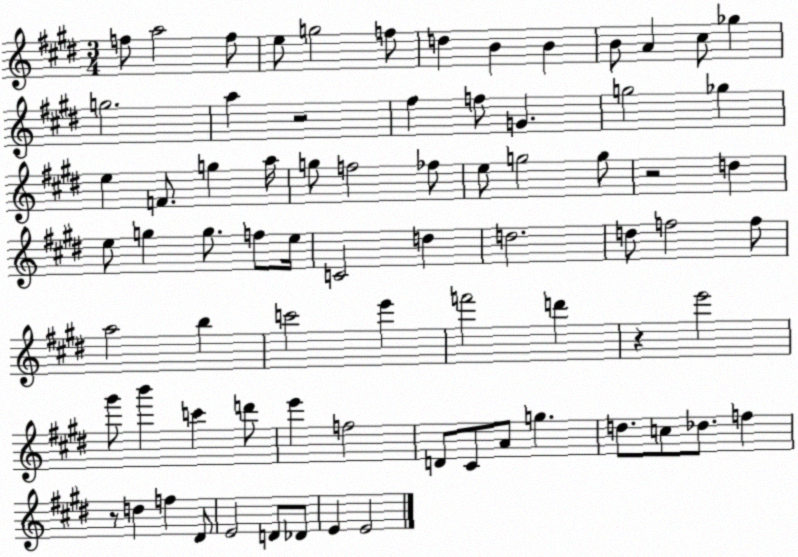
X:1
T:
M:3/4
L:1/8
K:E
=f a4 =f | e =g4 =f | =d2 B2 B2 | B A2 c _g2 |
=g6 | a2 z4 | f2 =f =G3 | =g4 _g2 |
e2 =F3/2 =g2 a/2 | =g =f4 _f | e =g4 =g | z4 =d2 |
e =g2 =g3/2 =f e/2 | =C4 =d2 | =d6 | =d =f4 =f |
a4 b2 | =c'4 e'2 | =f'4 =d'2 | z2 e'4 |
g' b'2 =c'2 =d' | e'2 =f4 | =D C A =g3 | =d3/2 =c _d3/2 =f2 |
z =d2 =f2 ^D | E4 =D _D | E2 E4 |]